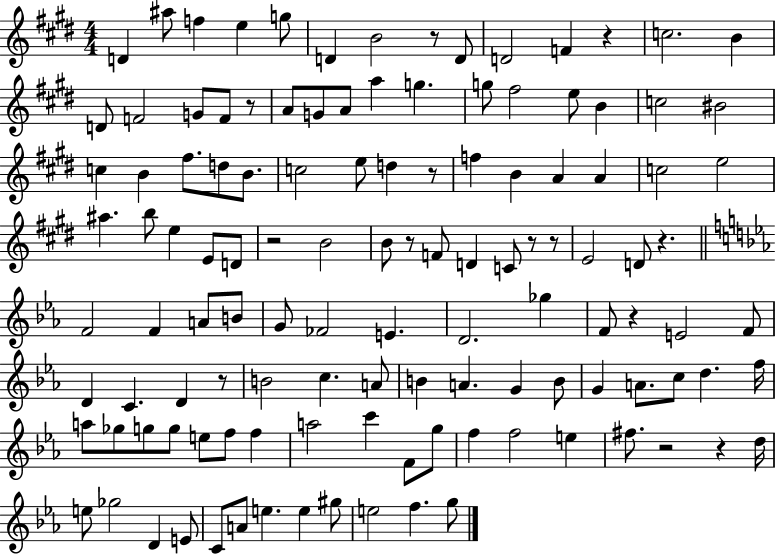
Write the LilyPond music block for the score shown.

{
  \clef treble
  \numericTimeSignature
  \time 4/4
  \key e \major
  d'4 ais''8 f''4 e''4 g''8 | d'4 b'2 r8 d'8 | d'2 f'4 r4 | c''2. b'4 | \break d'8 f'2 g'8 f'8 r8 | a'8 g'8 a'8 a''4 g''4. | g''8 fis''2 e''8 b'4 | c''2 bis'2 | \break c''4 b'4 fis''8. d''8 b'8. | c''2 e''8 d''4 r8 | f''4 b'4 a'4 a'4 | c''2 e''2 | \break ais''4. b''8 e''4 e'8 d'8 | r2 b'2 | b'8 r8 f'8 d'4 c'8 r8 r8 | e'2 d'8 r4. | \break \bar "||" \break \key c \minor f'2 f'4 a'8 b'8 | g'8 fes'2 e'4. | d'2. ges''4 | f'8 r4 e'2 f'8 | \break d'4 c'4. d'4 r8 | b'2 c''4. a'8 | b'4 a'4. g'4 b'8 | g'4 a'8. c''8 d''4. f''16 | \break a''8 ges''8 g''8 g''8 e''8 f''8 f''4 | a''2 c'''4 f'8 g''8 | f''4 f''2 e''4 | fis''8. r2 r4 d''16 | \break e''8 ges''2 d'4 e'8 | c'8 a'8 e''4. e''4 gis''8 | e''2 f''4. g''8 | \bar "|."
}